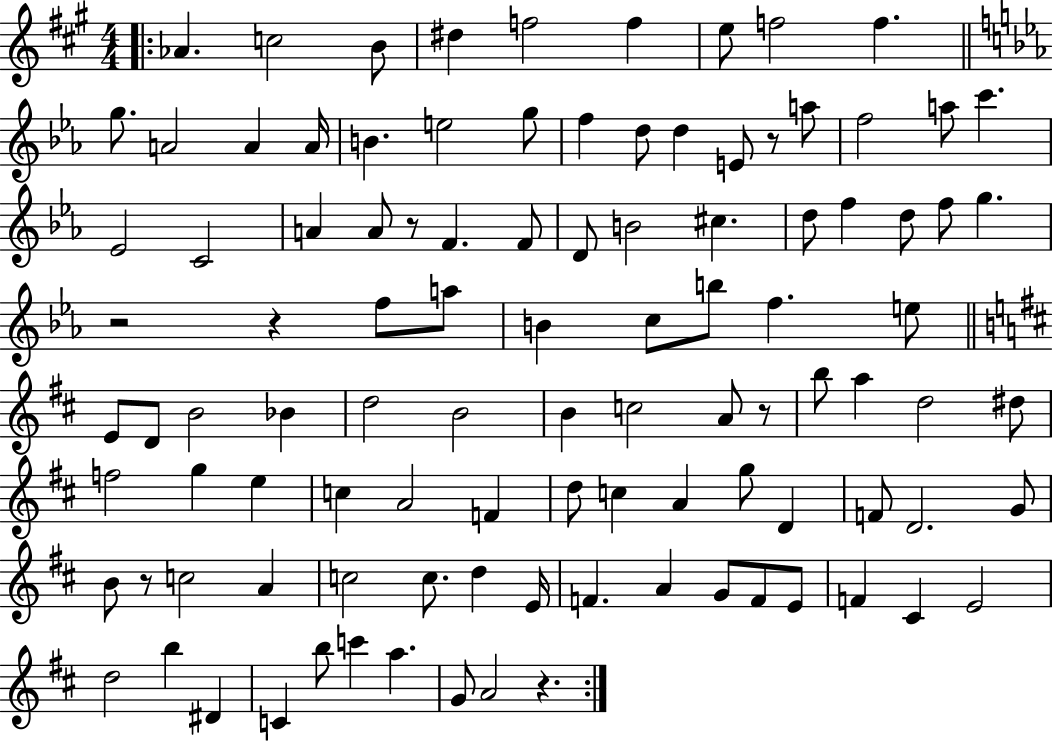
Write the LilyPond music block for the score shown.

{
  \clef treble
  \numericTimeSignature
  \time 4/4
  \key a \major
  \repeat volta 2 { \bar ".|:" aes'4. c''2 b'8 | dis''4 f''2 f''4 | e''8 f''2 f''4. | \bar "||" \break \key ees \major g''8. a'2 a'4 a'16 | b'4. e''2 g''8 | f''4 d''8 d''4 e'8 r8 a''8 | f''2 a''8 c'''4. | \break ees'2 c'2 | a'4 a'8 r8 f'4. f'8 | d'8 b'2 cis''4. | d''8 f''4 d''8 f''8 g''4. | \break r2 r4 f''8 a''8 | b'4 c''8 b''8 f''4. e''8 | \bar "||" \break \key b \minor e'8 d'8 b'2 bes'4 | d''2 b'2 | b'4 c''2 a'8 r8 | b''8 a''4 d''2 dis''8 | \break f''2 g''4 e''4 | c''4 a'2 f'4 | d''8 c''4 a'4 g''8 d'4 | f'8 d'2. g'8 | \break b'8 r8 c''2 a'4 | c''2 c''8. d''4 e'16 | f'4. a'4 g'8 f'8 e'8 | f'4 cis'4 e'2 | \break d''2 b''4 dis'4 | c'4 b''8 c'''4 a''4. | g'8 a'2 r4. | }
}